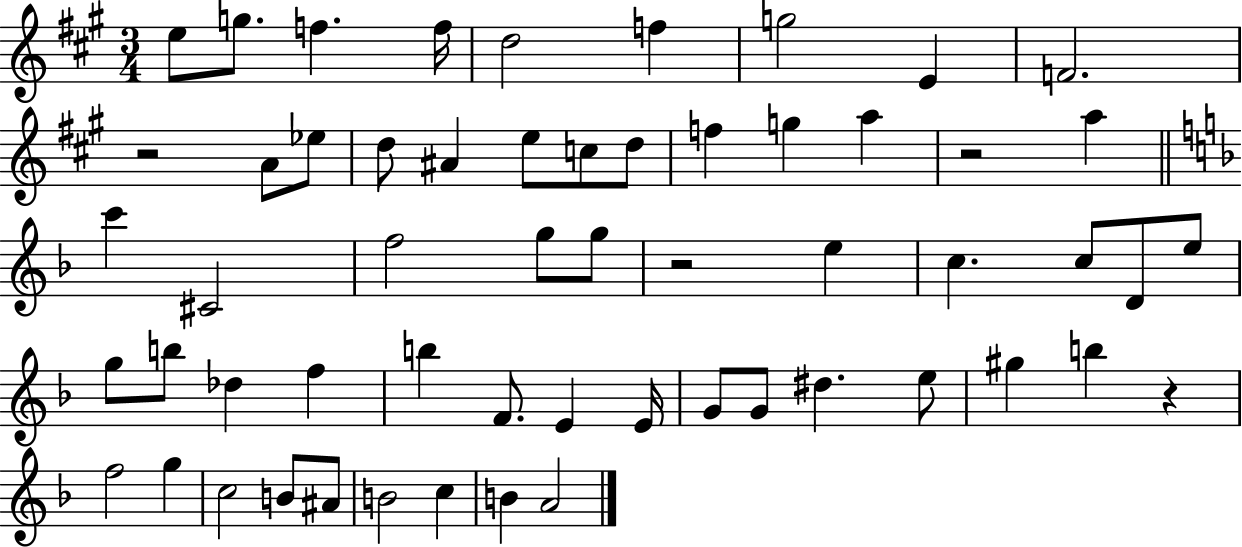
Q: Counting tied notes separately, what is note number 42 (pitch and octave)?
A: E5